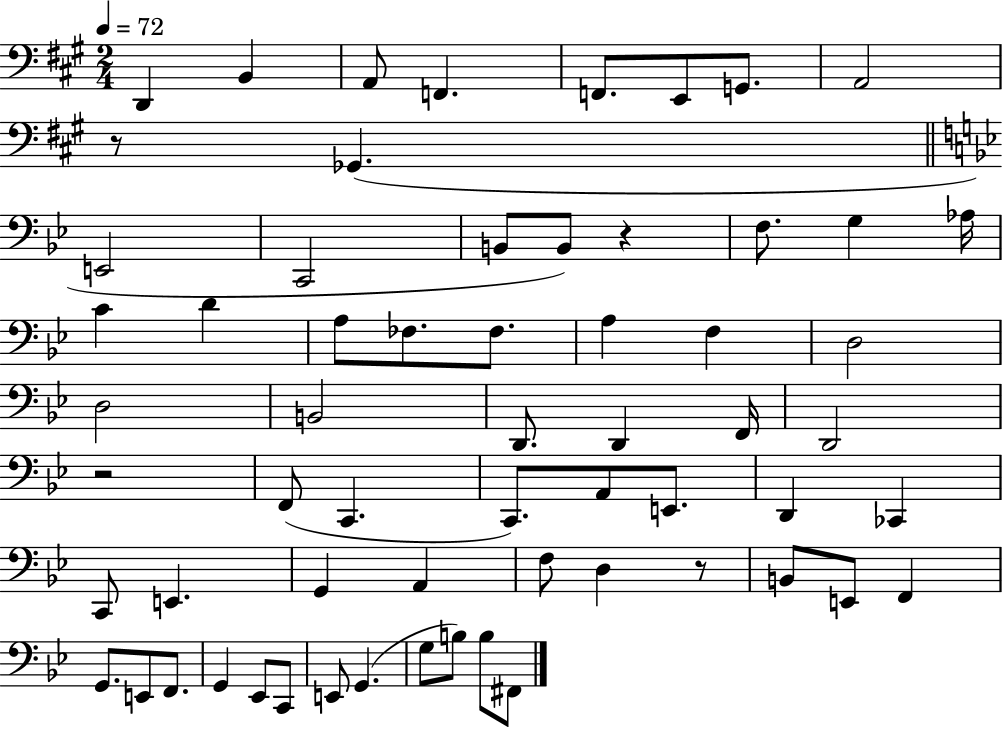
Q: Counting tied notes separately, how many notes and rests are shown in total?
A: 62